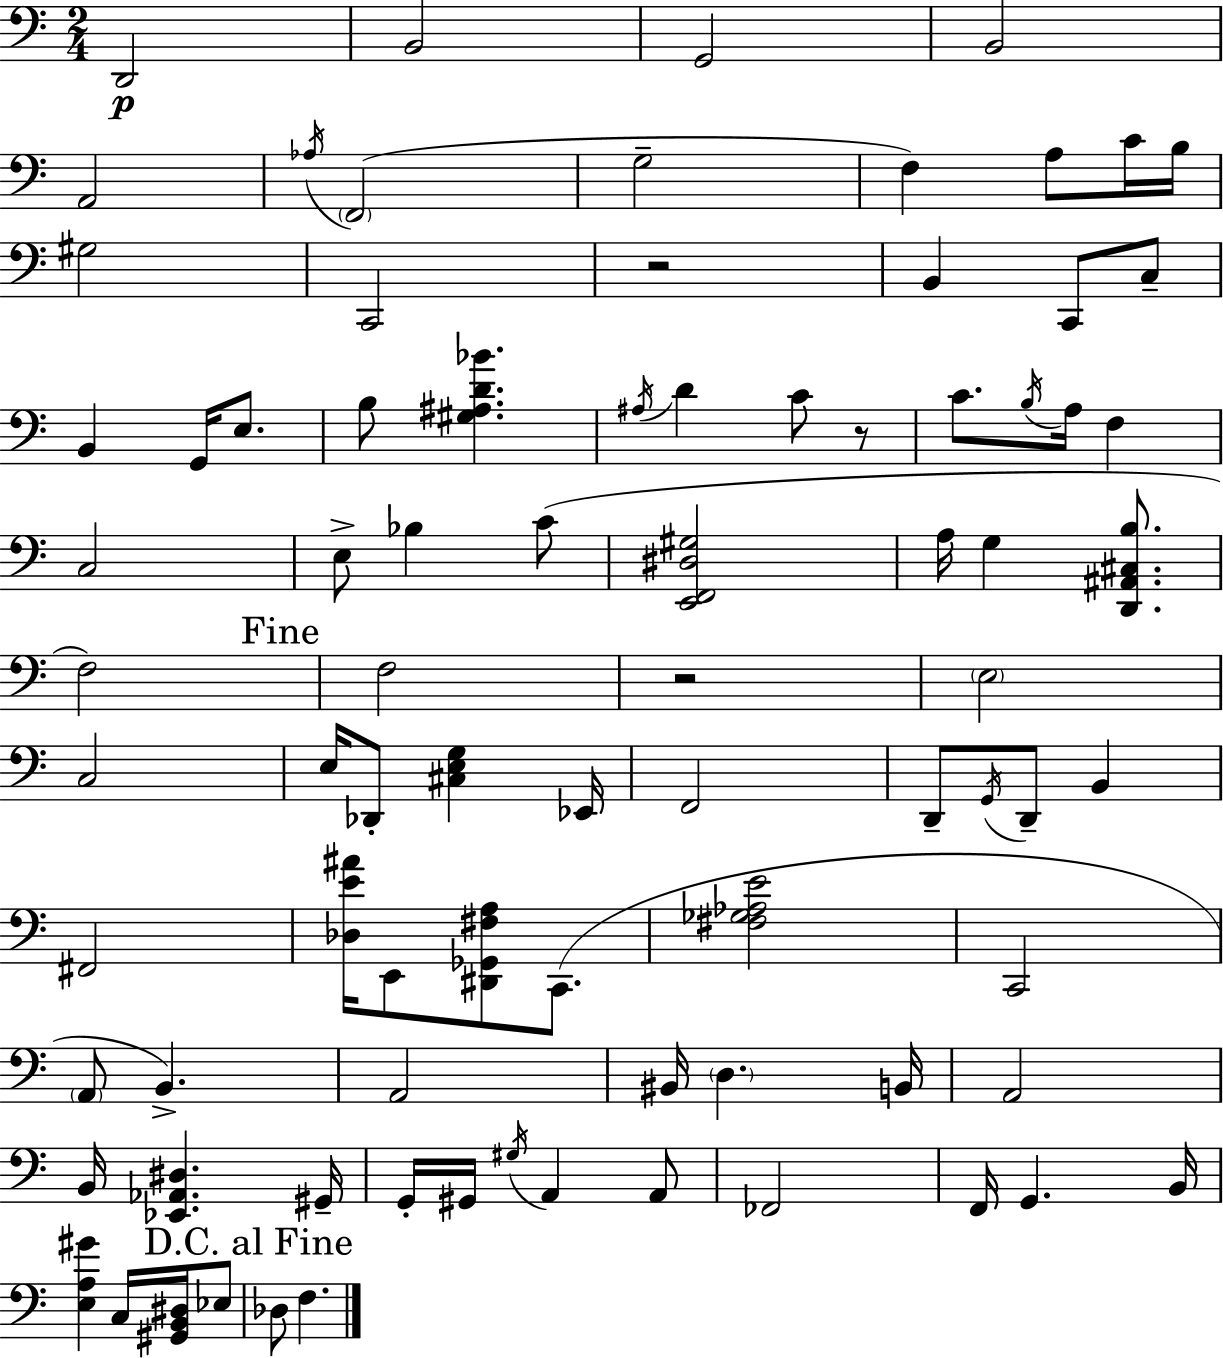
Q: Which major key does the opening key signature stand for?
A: C major